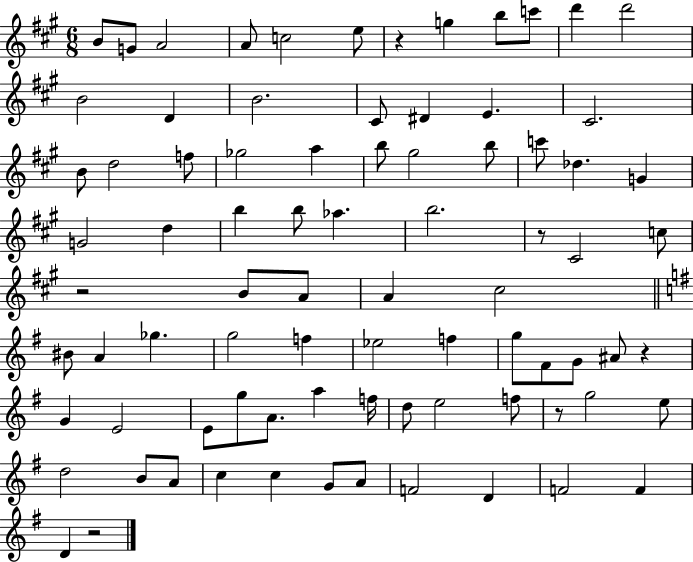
{
  \clef treble
  \numericTimeSignature
  \time 6/8
  \key a \major
  b'8 g'8 a'2 | a'8 c''2 e''8 | r4 g''4 b''8 c'''8 | d'''4 d'''2 | \break b'2 d'4 | b'2. | cis'8 dis'4 e'4. | cis'2. | \break b'8 d''2 f''8 | ges''2 a''4 | b''8 gis''2 b''8 | c'''8 des''4. g'4 | \break g'2 d''4 | b''4 b''8 aes''4. | b''2. | r8 cis'2 c''8 | \break r2 b'8 a'8 | a'4 cis''2 | \bar "||" \break \key e \minor bis'8 a'4 ges''4. | g''2 f''4 | ees''2 f''4 | g''8 fis'8 g'8 ais'8 r4 | \break g'4 e'2 | e'8 g''8 a'8. a''4 f''16 | d''8 e''2 f''8 | r8 g''2 e''8 | \break d''2 b'8 a'8 | c''4 c''4 g'8 a'8 | f'2 d'4 | f'2 f'4 | \break d'4 r2 | \bar "|."
}